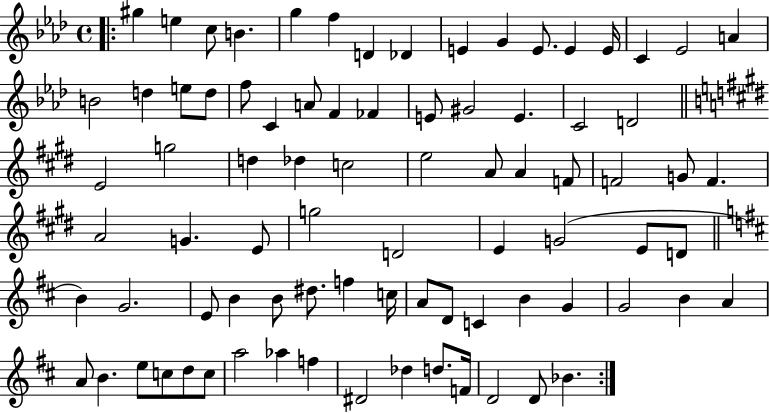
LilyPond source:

{
  \clef treble
  \time 4/4
  \defaultTimeSignature
  \key aes \major
  \repeat volta 2 { \bar ".|:" gis''4 e''4 c''8 b'4. | g''4 f''4 d'4 des'4 | e'4 g'4 e'8. e'4 e'16 | c'4 ees'2 a'4 | \break b'2 d''4 e''8 d''8 | f''8 c'4 a'8 f'4 fes'4 | e'8 gis'2 e'4. | c'2 d'2 | \break \bar "||" \break \key e \major e'2 g''2 | d''4 des''4 c''2 | e''2 a'8 a'4 f'8 | f'2 g'8 f'4. | \break a'2 g'4. e'8 | g''2 d'2 | e'4 g'2( e'8 d'8 | \bar "||" \break \key d \major b'4) g'2. | e'8 b'4 b'8 dis''8. f''4 c''16 | a'8 d'8 c'4 b'4 g'4 | g'2 b'4 a'4 | \break a'8 b'4. e''8 c''8 d''8 c''8 | a''2 aes''4 f''4 | dis'2 des''4 d''8. f'16 | d'2 d'8 bes'4. | \break }
}